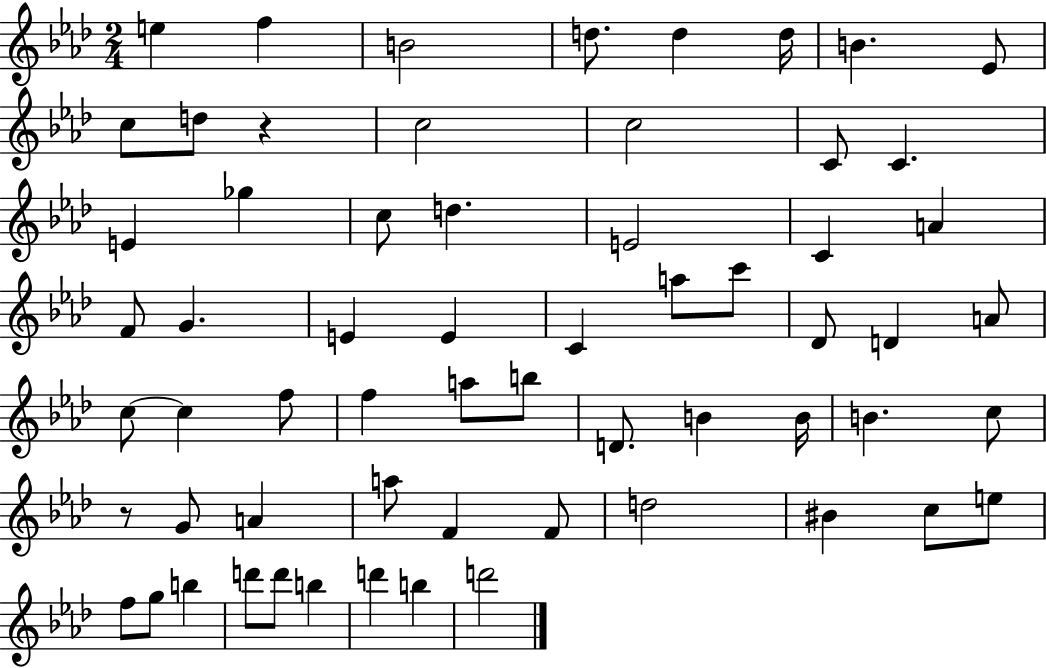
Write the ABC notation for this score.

X:1
T:
M:2/4
L:1/8
K:Ab
=e2 f2 | =B4 | =d3/2 =d2 =d/2 | =B3 E |
c =d z2 | c4 | c4 | C C3 |
=E2 _g2 | c =d3 | =E4 | C2 =A2 |
F G3 | =E2 =E2 | C2 =a c' | D =D2 =A |
c- c2 f | f2 =a =b | =D3/2 =B2 =B/2 | =B3 c |
z G =A2 | =a F2 F | =d4 | ^B2 c =e |
f g =b2 | =d' =d' =b2 | =d'2 =b2 | =d'4 |]